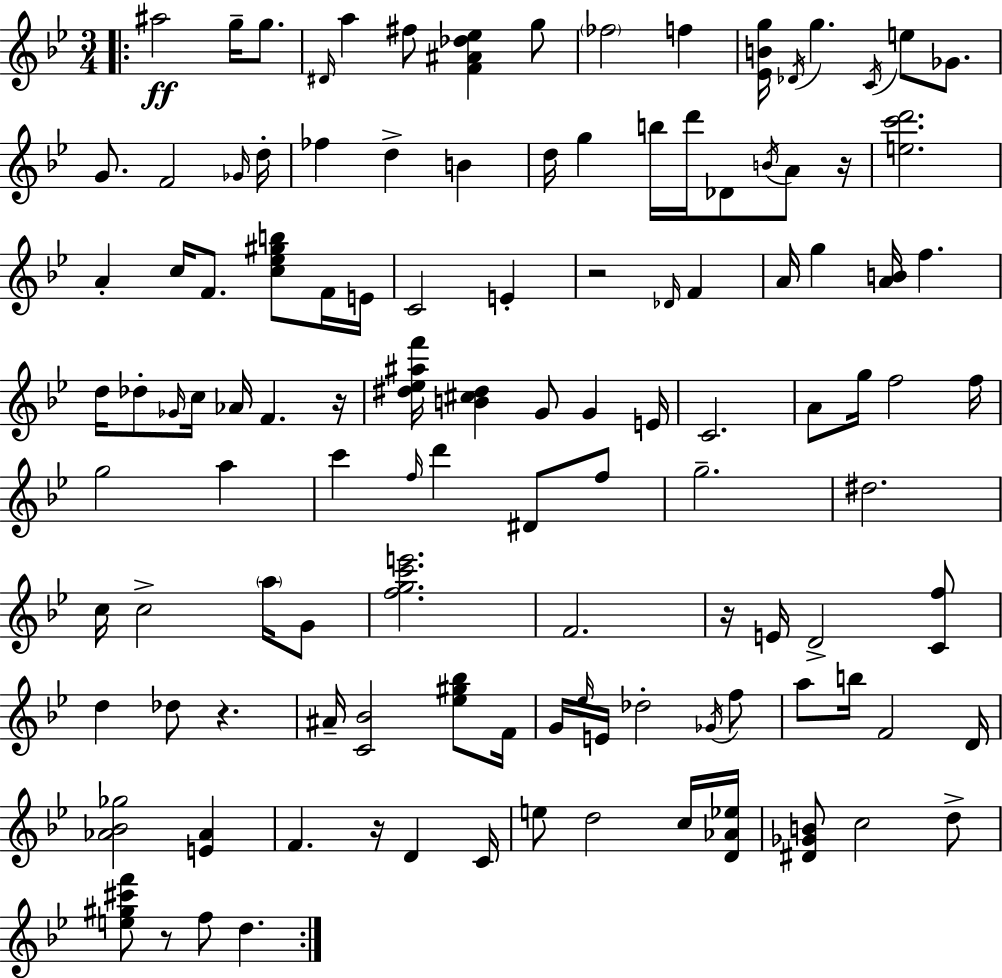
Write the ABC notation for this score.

X:1
T:
M:3/4
L:1/8
K:Bb
|: !ff!^a4 !tenuto!g/2 g3/2 | {^D/2} a2 ^f [=F^A_de]2 g | _f4 =f2 | [E=Bg]/2 {/_D/2} g3 {/C/2} =e _G3/2 |
G3/2 F4 {_G/2} .d/2 | _f2 !accent!d2 =B2 | d/2 g2 =b/2 d'/2 _D {/=B/2} A z/2 | [=ec'd']6 |
.A2 c/2 F3/2 [ce^g=b] F/2 =E/2 | C4 .=E2 | z4 {_D/2} F2 | A/2 g2 [A=B]/2 f3 |
d/2 ._d {_G/2} c/2 _A/2 F3 z/2 | [^de^af']/2 [=B^c^d]2 G G2 =E/2 | C6 | A g/2 f4 f/2 |
g4 a2 | c'2 {f/2} d'2 ^D f | !tenuto!g6 | ^d6 |
c/2 !accent!c4 a/2 G | [fgc'=e']6 | F6 | z/2 =E/2 !accent!D4 [Cf] |
d2 _d z3 | !tenuto!^A/2 [CB]4 [e^gb] F/2 | G/2 {e/2} =E/2 ._d4 {/_G/2} f | a =b/2 F4 D/2 |
[_AB_g]4 [=E_A]2 | F3 z/2 D2 C/2 | =e d4 c/2 [D_A_e]/2 | [^D_G=B] c4 !accent!=d |
[=e^g^c'f'] z f d3 :|